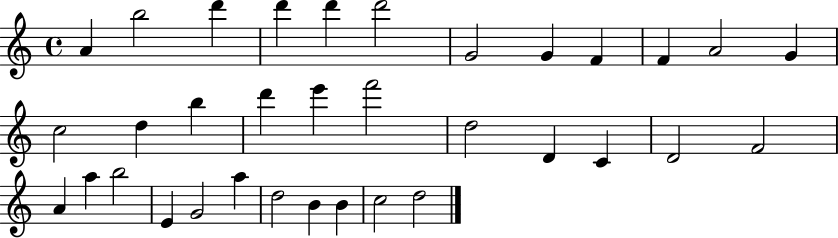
{
  \clef treble
  \time 4/4
  \defaultTimeSignature
  \key c \major
  a'4 b''2 d'''4 | d'''4 d'''4 d'''2 | g'2 g'4 f'4 | f'4 a'2 g'4 | \break c''2 d''4 b''4 | d'''4 e'''4 f'''2 | d''2 d'4 c'4 | d'2 f'2 | \break a'4 a''4 b''2 | e'4 g'2 a''4 | d''2 b'4 b'4 | c''2 d''2 | \break \bar "|."
}